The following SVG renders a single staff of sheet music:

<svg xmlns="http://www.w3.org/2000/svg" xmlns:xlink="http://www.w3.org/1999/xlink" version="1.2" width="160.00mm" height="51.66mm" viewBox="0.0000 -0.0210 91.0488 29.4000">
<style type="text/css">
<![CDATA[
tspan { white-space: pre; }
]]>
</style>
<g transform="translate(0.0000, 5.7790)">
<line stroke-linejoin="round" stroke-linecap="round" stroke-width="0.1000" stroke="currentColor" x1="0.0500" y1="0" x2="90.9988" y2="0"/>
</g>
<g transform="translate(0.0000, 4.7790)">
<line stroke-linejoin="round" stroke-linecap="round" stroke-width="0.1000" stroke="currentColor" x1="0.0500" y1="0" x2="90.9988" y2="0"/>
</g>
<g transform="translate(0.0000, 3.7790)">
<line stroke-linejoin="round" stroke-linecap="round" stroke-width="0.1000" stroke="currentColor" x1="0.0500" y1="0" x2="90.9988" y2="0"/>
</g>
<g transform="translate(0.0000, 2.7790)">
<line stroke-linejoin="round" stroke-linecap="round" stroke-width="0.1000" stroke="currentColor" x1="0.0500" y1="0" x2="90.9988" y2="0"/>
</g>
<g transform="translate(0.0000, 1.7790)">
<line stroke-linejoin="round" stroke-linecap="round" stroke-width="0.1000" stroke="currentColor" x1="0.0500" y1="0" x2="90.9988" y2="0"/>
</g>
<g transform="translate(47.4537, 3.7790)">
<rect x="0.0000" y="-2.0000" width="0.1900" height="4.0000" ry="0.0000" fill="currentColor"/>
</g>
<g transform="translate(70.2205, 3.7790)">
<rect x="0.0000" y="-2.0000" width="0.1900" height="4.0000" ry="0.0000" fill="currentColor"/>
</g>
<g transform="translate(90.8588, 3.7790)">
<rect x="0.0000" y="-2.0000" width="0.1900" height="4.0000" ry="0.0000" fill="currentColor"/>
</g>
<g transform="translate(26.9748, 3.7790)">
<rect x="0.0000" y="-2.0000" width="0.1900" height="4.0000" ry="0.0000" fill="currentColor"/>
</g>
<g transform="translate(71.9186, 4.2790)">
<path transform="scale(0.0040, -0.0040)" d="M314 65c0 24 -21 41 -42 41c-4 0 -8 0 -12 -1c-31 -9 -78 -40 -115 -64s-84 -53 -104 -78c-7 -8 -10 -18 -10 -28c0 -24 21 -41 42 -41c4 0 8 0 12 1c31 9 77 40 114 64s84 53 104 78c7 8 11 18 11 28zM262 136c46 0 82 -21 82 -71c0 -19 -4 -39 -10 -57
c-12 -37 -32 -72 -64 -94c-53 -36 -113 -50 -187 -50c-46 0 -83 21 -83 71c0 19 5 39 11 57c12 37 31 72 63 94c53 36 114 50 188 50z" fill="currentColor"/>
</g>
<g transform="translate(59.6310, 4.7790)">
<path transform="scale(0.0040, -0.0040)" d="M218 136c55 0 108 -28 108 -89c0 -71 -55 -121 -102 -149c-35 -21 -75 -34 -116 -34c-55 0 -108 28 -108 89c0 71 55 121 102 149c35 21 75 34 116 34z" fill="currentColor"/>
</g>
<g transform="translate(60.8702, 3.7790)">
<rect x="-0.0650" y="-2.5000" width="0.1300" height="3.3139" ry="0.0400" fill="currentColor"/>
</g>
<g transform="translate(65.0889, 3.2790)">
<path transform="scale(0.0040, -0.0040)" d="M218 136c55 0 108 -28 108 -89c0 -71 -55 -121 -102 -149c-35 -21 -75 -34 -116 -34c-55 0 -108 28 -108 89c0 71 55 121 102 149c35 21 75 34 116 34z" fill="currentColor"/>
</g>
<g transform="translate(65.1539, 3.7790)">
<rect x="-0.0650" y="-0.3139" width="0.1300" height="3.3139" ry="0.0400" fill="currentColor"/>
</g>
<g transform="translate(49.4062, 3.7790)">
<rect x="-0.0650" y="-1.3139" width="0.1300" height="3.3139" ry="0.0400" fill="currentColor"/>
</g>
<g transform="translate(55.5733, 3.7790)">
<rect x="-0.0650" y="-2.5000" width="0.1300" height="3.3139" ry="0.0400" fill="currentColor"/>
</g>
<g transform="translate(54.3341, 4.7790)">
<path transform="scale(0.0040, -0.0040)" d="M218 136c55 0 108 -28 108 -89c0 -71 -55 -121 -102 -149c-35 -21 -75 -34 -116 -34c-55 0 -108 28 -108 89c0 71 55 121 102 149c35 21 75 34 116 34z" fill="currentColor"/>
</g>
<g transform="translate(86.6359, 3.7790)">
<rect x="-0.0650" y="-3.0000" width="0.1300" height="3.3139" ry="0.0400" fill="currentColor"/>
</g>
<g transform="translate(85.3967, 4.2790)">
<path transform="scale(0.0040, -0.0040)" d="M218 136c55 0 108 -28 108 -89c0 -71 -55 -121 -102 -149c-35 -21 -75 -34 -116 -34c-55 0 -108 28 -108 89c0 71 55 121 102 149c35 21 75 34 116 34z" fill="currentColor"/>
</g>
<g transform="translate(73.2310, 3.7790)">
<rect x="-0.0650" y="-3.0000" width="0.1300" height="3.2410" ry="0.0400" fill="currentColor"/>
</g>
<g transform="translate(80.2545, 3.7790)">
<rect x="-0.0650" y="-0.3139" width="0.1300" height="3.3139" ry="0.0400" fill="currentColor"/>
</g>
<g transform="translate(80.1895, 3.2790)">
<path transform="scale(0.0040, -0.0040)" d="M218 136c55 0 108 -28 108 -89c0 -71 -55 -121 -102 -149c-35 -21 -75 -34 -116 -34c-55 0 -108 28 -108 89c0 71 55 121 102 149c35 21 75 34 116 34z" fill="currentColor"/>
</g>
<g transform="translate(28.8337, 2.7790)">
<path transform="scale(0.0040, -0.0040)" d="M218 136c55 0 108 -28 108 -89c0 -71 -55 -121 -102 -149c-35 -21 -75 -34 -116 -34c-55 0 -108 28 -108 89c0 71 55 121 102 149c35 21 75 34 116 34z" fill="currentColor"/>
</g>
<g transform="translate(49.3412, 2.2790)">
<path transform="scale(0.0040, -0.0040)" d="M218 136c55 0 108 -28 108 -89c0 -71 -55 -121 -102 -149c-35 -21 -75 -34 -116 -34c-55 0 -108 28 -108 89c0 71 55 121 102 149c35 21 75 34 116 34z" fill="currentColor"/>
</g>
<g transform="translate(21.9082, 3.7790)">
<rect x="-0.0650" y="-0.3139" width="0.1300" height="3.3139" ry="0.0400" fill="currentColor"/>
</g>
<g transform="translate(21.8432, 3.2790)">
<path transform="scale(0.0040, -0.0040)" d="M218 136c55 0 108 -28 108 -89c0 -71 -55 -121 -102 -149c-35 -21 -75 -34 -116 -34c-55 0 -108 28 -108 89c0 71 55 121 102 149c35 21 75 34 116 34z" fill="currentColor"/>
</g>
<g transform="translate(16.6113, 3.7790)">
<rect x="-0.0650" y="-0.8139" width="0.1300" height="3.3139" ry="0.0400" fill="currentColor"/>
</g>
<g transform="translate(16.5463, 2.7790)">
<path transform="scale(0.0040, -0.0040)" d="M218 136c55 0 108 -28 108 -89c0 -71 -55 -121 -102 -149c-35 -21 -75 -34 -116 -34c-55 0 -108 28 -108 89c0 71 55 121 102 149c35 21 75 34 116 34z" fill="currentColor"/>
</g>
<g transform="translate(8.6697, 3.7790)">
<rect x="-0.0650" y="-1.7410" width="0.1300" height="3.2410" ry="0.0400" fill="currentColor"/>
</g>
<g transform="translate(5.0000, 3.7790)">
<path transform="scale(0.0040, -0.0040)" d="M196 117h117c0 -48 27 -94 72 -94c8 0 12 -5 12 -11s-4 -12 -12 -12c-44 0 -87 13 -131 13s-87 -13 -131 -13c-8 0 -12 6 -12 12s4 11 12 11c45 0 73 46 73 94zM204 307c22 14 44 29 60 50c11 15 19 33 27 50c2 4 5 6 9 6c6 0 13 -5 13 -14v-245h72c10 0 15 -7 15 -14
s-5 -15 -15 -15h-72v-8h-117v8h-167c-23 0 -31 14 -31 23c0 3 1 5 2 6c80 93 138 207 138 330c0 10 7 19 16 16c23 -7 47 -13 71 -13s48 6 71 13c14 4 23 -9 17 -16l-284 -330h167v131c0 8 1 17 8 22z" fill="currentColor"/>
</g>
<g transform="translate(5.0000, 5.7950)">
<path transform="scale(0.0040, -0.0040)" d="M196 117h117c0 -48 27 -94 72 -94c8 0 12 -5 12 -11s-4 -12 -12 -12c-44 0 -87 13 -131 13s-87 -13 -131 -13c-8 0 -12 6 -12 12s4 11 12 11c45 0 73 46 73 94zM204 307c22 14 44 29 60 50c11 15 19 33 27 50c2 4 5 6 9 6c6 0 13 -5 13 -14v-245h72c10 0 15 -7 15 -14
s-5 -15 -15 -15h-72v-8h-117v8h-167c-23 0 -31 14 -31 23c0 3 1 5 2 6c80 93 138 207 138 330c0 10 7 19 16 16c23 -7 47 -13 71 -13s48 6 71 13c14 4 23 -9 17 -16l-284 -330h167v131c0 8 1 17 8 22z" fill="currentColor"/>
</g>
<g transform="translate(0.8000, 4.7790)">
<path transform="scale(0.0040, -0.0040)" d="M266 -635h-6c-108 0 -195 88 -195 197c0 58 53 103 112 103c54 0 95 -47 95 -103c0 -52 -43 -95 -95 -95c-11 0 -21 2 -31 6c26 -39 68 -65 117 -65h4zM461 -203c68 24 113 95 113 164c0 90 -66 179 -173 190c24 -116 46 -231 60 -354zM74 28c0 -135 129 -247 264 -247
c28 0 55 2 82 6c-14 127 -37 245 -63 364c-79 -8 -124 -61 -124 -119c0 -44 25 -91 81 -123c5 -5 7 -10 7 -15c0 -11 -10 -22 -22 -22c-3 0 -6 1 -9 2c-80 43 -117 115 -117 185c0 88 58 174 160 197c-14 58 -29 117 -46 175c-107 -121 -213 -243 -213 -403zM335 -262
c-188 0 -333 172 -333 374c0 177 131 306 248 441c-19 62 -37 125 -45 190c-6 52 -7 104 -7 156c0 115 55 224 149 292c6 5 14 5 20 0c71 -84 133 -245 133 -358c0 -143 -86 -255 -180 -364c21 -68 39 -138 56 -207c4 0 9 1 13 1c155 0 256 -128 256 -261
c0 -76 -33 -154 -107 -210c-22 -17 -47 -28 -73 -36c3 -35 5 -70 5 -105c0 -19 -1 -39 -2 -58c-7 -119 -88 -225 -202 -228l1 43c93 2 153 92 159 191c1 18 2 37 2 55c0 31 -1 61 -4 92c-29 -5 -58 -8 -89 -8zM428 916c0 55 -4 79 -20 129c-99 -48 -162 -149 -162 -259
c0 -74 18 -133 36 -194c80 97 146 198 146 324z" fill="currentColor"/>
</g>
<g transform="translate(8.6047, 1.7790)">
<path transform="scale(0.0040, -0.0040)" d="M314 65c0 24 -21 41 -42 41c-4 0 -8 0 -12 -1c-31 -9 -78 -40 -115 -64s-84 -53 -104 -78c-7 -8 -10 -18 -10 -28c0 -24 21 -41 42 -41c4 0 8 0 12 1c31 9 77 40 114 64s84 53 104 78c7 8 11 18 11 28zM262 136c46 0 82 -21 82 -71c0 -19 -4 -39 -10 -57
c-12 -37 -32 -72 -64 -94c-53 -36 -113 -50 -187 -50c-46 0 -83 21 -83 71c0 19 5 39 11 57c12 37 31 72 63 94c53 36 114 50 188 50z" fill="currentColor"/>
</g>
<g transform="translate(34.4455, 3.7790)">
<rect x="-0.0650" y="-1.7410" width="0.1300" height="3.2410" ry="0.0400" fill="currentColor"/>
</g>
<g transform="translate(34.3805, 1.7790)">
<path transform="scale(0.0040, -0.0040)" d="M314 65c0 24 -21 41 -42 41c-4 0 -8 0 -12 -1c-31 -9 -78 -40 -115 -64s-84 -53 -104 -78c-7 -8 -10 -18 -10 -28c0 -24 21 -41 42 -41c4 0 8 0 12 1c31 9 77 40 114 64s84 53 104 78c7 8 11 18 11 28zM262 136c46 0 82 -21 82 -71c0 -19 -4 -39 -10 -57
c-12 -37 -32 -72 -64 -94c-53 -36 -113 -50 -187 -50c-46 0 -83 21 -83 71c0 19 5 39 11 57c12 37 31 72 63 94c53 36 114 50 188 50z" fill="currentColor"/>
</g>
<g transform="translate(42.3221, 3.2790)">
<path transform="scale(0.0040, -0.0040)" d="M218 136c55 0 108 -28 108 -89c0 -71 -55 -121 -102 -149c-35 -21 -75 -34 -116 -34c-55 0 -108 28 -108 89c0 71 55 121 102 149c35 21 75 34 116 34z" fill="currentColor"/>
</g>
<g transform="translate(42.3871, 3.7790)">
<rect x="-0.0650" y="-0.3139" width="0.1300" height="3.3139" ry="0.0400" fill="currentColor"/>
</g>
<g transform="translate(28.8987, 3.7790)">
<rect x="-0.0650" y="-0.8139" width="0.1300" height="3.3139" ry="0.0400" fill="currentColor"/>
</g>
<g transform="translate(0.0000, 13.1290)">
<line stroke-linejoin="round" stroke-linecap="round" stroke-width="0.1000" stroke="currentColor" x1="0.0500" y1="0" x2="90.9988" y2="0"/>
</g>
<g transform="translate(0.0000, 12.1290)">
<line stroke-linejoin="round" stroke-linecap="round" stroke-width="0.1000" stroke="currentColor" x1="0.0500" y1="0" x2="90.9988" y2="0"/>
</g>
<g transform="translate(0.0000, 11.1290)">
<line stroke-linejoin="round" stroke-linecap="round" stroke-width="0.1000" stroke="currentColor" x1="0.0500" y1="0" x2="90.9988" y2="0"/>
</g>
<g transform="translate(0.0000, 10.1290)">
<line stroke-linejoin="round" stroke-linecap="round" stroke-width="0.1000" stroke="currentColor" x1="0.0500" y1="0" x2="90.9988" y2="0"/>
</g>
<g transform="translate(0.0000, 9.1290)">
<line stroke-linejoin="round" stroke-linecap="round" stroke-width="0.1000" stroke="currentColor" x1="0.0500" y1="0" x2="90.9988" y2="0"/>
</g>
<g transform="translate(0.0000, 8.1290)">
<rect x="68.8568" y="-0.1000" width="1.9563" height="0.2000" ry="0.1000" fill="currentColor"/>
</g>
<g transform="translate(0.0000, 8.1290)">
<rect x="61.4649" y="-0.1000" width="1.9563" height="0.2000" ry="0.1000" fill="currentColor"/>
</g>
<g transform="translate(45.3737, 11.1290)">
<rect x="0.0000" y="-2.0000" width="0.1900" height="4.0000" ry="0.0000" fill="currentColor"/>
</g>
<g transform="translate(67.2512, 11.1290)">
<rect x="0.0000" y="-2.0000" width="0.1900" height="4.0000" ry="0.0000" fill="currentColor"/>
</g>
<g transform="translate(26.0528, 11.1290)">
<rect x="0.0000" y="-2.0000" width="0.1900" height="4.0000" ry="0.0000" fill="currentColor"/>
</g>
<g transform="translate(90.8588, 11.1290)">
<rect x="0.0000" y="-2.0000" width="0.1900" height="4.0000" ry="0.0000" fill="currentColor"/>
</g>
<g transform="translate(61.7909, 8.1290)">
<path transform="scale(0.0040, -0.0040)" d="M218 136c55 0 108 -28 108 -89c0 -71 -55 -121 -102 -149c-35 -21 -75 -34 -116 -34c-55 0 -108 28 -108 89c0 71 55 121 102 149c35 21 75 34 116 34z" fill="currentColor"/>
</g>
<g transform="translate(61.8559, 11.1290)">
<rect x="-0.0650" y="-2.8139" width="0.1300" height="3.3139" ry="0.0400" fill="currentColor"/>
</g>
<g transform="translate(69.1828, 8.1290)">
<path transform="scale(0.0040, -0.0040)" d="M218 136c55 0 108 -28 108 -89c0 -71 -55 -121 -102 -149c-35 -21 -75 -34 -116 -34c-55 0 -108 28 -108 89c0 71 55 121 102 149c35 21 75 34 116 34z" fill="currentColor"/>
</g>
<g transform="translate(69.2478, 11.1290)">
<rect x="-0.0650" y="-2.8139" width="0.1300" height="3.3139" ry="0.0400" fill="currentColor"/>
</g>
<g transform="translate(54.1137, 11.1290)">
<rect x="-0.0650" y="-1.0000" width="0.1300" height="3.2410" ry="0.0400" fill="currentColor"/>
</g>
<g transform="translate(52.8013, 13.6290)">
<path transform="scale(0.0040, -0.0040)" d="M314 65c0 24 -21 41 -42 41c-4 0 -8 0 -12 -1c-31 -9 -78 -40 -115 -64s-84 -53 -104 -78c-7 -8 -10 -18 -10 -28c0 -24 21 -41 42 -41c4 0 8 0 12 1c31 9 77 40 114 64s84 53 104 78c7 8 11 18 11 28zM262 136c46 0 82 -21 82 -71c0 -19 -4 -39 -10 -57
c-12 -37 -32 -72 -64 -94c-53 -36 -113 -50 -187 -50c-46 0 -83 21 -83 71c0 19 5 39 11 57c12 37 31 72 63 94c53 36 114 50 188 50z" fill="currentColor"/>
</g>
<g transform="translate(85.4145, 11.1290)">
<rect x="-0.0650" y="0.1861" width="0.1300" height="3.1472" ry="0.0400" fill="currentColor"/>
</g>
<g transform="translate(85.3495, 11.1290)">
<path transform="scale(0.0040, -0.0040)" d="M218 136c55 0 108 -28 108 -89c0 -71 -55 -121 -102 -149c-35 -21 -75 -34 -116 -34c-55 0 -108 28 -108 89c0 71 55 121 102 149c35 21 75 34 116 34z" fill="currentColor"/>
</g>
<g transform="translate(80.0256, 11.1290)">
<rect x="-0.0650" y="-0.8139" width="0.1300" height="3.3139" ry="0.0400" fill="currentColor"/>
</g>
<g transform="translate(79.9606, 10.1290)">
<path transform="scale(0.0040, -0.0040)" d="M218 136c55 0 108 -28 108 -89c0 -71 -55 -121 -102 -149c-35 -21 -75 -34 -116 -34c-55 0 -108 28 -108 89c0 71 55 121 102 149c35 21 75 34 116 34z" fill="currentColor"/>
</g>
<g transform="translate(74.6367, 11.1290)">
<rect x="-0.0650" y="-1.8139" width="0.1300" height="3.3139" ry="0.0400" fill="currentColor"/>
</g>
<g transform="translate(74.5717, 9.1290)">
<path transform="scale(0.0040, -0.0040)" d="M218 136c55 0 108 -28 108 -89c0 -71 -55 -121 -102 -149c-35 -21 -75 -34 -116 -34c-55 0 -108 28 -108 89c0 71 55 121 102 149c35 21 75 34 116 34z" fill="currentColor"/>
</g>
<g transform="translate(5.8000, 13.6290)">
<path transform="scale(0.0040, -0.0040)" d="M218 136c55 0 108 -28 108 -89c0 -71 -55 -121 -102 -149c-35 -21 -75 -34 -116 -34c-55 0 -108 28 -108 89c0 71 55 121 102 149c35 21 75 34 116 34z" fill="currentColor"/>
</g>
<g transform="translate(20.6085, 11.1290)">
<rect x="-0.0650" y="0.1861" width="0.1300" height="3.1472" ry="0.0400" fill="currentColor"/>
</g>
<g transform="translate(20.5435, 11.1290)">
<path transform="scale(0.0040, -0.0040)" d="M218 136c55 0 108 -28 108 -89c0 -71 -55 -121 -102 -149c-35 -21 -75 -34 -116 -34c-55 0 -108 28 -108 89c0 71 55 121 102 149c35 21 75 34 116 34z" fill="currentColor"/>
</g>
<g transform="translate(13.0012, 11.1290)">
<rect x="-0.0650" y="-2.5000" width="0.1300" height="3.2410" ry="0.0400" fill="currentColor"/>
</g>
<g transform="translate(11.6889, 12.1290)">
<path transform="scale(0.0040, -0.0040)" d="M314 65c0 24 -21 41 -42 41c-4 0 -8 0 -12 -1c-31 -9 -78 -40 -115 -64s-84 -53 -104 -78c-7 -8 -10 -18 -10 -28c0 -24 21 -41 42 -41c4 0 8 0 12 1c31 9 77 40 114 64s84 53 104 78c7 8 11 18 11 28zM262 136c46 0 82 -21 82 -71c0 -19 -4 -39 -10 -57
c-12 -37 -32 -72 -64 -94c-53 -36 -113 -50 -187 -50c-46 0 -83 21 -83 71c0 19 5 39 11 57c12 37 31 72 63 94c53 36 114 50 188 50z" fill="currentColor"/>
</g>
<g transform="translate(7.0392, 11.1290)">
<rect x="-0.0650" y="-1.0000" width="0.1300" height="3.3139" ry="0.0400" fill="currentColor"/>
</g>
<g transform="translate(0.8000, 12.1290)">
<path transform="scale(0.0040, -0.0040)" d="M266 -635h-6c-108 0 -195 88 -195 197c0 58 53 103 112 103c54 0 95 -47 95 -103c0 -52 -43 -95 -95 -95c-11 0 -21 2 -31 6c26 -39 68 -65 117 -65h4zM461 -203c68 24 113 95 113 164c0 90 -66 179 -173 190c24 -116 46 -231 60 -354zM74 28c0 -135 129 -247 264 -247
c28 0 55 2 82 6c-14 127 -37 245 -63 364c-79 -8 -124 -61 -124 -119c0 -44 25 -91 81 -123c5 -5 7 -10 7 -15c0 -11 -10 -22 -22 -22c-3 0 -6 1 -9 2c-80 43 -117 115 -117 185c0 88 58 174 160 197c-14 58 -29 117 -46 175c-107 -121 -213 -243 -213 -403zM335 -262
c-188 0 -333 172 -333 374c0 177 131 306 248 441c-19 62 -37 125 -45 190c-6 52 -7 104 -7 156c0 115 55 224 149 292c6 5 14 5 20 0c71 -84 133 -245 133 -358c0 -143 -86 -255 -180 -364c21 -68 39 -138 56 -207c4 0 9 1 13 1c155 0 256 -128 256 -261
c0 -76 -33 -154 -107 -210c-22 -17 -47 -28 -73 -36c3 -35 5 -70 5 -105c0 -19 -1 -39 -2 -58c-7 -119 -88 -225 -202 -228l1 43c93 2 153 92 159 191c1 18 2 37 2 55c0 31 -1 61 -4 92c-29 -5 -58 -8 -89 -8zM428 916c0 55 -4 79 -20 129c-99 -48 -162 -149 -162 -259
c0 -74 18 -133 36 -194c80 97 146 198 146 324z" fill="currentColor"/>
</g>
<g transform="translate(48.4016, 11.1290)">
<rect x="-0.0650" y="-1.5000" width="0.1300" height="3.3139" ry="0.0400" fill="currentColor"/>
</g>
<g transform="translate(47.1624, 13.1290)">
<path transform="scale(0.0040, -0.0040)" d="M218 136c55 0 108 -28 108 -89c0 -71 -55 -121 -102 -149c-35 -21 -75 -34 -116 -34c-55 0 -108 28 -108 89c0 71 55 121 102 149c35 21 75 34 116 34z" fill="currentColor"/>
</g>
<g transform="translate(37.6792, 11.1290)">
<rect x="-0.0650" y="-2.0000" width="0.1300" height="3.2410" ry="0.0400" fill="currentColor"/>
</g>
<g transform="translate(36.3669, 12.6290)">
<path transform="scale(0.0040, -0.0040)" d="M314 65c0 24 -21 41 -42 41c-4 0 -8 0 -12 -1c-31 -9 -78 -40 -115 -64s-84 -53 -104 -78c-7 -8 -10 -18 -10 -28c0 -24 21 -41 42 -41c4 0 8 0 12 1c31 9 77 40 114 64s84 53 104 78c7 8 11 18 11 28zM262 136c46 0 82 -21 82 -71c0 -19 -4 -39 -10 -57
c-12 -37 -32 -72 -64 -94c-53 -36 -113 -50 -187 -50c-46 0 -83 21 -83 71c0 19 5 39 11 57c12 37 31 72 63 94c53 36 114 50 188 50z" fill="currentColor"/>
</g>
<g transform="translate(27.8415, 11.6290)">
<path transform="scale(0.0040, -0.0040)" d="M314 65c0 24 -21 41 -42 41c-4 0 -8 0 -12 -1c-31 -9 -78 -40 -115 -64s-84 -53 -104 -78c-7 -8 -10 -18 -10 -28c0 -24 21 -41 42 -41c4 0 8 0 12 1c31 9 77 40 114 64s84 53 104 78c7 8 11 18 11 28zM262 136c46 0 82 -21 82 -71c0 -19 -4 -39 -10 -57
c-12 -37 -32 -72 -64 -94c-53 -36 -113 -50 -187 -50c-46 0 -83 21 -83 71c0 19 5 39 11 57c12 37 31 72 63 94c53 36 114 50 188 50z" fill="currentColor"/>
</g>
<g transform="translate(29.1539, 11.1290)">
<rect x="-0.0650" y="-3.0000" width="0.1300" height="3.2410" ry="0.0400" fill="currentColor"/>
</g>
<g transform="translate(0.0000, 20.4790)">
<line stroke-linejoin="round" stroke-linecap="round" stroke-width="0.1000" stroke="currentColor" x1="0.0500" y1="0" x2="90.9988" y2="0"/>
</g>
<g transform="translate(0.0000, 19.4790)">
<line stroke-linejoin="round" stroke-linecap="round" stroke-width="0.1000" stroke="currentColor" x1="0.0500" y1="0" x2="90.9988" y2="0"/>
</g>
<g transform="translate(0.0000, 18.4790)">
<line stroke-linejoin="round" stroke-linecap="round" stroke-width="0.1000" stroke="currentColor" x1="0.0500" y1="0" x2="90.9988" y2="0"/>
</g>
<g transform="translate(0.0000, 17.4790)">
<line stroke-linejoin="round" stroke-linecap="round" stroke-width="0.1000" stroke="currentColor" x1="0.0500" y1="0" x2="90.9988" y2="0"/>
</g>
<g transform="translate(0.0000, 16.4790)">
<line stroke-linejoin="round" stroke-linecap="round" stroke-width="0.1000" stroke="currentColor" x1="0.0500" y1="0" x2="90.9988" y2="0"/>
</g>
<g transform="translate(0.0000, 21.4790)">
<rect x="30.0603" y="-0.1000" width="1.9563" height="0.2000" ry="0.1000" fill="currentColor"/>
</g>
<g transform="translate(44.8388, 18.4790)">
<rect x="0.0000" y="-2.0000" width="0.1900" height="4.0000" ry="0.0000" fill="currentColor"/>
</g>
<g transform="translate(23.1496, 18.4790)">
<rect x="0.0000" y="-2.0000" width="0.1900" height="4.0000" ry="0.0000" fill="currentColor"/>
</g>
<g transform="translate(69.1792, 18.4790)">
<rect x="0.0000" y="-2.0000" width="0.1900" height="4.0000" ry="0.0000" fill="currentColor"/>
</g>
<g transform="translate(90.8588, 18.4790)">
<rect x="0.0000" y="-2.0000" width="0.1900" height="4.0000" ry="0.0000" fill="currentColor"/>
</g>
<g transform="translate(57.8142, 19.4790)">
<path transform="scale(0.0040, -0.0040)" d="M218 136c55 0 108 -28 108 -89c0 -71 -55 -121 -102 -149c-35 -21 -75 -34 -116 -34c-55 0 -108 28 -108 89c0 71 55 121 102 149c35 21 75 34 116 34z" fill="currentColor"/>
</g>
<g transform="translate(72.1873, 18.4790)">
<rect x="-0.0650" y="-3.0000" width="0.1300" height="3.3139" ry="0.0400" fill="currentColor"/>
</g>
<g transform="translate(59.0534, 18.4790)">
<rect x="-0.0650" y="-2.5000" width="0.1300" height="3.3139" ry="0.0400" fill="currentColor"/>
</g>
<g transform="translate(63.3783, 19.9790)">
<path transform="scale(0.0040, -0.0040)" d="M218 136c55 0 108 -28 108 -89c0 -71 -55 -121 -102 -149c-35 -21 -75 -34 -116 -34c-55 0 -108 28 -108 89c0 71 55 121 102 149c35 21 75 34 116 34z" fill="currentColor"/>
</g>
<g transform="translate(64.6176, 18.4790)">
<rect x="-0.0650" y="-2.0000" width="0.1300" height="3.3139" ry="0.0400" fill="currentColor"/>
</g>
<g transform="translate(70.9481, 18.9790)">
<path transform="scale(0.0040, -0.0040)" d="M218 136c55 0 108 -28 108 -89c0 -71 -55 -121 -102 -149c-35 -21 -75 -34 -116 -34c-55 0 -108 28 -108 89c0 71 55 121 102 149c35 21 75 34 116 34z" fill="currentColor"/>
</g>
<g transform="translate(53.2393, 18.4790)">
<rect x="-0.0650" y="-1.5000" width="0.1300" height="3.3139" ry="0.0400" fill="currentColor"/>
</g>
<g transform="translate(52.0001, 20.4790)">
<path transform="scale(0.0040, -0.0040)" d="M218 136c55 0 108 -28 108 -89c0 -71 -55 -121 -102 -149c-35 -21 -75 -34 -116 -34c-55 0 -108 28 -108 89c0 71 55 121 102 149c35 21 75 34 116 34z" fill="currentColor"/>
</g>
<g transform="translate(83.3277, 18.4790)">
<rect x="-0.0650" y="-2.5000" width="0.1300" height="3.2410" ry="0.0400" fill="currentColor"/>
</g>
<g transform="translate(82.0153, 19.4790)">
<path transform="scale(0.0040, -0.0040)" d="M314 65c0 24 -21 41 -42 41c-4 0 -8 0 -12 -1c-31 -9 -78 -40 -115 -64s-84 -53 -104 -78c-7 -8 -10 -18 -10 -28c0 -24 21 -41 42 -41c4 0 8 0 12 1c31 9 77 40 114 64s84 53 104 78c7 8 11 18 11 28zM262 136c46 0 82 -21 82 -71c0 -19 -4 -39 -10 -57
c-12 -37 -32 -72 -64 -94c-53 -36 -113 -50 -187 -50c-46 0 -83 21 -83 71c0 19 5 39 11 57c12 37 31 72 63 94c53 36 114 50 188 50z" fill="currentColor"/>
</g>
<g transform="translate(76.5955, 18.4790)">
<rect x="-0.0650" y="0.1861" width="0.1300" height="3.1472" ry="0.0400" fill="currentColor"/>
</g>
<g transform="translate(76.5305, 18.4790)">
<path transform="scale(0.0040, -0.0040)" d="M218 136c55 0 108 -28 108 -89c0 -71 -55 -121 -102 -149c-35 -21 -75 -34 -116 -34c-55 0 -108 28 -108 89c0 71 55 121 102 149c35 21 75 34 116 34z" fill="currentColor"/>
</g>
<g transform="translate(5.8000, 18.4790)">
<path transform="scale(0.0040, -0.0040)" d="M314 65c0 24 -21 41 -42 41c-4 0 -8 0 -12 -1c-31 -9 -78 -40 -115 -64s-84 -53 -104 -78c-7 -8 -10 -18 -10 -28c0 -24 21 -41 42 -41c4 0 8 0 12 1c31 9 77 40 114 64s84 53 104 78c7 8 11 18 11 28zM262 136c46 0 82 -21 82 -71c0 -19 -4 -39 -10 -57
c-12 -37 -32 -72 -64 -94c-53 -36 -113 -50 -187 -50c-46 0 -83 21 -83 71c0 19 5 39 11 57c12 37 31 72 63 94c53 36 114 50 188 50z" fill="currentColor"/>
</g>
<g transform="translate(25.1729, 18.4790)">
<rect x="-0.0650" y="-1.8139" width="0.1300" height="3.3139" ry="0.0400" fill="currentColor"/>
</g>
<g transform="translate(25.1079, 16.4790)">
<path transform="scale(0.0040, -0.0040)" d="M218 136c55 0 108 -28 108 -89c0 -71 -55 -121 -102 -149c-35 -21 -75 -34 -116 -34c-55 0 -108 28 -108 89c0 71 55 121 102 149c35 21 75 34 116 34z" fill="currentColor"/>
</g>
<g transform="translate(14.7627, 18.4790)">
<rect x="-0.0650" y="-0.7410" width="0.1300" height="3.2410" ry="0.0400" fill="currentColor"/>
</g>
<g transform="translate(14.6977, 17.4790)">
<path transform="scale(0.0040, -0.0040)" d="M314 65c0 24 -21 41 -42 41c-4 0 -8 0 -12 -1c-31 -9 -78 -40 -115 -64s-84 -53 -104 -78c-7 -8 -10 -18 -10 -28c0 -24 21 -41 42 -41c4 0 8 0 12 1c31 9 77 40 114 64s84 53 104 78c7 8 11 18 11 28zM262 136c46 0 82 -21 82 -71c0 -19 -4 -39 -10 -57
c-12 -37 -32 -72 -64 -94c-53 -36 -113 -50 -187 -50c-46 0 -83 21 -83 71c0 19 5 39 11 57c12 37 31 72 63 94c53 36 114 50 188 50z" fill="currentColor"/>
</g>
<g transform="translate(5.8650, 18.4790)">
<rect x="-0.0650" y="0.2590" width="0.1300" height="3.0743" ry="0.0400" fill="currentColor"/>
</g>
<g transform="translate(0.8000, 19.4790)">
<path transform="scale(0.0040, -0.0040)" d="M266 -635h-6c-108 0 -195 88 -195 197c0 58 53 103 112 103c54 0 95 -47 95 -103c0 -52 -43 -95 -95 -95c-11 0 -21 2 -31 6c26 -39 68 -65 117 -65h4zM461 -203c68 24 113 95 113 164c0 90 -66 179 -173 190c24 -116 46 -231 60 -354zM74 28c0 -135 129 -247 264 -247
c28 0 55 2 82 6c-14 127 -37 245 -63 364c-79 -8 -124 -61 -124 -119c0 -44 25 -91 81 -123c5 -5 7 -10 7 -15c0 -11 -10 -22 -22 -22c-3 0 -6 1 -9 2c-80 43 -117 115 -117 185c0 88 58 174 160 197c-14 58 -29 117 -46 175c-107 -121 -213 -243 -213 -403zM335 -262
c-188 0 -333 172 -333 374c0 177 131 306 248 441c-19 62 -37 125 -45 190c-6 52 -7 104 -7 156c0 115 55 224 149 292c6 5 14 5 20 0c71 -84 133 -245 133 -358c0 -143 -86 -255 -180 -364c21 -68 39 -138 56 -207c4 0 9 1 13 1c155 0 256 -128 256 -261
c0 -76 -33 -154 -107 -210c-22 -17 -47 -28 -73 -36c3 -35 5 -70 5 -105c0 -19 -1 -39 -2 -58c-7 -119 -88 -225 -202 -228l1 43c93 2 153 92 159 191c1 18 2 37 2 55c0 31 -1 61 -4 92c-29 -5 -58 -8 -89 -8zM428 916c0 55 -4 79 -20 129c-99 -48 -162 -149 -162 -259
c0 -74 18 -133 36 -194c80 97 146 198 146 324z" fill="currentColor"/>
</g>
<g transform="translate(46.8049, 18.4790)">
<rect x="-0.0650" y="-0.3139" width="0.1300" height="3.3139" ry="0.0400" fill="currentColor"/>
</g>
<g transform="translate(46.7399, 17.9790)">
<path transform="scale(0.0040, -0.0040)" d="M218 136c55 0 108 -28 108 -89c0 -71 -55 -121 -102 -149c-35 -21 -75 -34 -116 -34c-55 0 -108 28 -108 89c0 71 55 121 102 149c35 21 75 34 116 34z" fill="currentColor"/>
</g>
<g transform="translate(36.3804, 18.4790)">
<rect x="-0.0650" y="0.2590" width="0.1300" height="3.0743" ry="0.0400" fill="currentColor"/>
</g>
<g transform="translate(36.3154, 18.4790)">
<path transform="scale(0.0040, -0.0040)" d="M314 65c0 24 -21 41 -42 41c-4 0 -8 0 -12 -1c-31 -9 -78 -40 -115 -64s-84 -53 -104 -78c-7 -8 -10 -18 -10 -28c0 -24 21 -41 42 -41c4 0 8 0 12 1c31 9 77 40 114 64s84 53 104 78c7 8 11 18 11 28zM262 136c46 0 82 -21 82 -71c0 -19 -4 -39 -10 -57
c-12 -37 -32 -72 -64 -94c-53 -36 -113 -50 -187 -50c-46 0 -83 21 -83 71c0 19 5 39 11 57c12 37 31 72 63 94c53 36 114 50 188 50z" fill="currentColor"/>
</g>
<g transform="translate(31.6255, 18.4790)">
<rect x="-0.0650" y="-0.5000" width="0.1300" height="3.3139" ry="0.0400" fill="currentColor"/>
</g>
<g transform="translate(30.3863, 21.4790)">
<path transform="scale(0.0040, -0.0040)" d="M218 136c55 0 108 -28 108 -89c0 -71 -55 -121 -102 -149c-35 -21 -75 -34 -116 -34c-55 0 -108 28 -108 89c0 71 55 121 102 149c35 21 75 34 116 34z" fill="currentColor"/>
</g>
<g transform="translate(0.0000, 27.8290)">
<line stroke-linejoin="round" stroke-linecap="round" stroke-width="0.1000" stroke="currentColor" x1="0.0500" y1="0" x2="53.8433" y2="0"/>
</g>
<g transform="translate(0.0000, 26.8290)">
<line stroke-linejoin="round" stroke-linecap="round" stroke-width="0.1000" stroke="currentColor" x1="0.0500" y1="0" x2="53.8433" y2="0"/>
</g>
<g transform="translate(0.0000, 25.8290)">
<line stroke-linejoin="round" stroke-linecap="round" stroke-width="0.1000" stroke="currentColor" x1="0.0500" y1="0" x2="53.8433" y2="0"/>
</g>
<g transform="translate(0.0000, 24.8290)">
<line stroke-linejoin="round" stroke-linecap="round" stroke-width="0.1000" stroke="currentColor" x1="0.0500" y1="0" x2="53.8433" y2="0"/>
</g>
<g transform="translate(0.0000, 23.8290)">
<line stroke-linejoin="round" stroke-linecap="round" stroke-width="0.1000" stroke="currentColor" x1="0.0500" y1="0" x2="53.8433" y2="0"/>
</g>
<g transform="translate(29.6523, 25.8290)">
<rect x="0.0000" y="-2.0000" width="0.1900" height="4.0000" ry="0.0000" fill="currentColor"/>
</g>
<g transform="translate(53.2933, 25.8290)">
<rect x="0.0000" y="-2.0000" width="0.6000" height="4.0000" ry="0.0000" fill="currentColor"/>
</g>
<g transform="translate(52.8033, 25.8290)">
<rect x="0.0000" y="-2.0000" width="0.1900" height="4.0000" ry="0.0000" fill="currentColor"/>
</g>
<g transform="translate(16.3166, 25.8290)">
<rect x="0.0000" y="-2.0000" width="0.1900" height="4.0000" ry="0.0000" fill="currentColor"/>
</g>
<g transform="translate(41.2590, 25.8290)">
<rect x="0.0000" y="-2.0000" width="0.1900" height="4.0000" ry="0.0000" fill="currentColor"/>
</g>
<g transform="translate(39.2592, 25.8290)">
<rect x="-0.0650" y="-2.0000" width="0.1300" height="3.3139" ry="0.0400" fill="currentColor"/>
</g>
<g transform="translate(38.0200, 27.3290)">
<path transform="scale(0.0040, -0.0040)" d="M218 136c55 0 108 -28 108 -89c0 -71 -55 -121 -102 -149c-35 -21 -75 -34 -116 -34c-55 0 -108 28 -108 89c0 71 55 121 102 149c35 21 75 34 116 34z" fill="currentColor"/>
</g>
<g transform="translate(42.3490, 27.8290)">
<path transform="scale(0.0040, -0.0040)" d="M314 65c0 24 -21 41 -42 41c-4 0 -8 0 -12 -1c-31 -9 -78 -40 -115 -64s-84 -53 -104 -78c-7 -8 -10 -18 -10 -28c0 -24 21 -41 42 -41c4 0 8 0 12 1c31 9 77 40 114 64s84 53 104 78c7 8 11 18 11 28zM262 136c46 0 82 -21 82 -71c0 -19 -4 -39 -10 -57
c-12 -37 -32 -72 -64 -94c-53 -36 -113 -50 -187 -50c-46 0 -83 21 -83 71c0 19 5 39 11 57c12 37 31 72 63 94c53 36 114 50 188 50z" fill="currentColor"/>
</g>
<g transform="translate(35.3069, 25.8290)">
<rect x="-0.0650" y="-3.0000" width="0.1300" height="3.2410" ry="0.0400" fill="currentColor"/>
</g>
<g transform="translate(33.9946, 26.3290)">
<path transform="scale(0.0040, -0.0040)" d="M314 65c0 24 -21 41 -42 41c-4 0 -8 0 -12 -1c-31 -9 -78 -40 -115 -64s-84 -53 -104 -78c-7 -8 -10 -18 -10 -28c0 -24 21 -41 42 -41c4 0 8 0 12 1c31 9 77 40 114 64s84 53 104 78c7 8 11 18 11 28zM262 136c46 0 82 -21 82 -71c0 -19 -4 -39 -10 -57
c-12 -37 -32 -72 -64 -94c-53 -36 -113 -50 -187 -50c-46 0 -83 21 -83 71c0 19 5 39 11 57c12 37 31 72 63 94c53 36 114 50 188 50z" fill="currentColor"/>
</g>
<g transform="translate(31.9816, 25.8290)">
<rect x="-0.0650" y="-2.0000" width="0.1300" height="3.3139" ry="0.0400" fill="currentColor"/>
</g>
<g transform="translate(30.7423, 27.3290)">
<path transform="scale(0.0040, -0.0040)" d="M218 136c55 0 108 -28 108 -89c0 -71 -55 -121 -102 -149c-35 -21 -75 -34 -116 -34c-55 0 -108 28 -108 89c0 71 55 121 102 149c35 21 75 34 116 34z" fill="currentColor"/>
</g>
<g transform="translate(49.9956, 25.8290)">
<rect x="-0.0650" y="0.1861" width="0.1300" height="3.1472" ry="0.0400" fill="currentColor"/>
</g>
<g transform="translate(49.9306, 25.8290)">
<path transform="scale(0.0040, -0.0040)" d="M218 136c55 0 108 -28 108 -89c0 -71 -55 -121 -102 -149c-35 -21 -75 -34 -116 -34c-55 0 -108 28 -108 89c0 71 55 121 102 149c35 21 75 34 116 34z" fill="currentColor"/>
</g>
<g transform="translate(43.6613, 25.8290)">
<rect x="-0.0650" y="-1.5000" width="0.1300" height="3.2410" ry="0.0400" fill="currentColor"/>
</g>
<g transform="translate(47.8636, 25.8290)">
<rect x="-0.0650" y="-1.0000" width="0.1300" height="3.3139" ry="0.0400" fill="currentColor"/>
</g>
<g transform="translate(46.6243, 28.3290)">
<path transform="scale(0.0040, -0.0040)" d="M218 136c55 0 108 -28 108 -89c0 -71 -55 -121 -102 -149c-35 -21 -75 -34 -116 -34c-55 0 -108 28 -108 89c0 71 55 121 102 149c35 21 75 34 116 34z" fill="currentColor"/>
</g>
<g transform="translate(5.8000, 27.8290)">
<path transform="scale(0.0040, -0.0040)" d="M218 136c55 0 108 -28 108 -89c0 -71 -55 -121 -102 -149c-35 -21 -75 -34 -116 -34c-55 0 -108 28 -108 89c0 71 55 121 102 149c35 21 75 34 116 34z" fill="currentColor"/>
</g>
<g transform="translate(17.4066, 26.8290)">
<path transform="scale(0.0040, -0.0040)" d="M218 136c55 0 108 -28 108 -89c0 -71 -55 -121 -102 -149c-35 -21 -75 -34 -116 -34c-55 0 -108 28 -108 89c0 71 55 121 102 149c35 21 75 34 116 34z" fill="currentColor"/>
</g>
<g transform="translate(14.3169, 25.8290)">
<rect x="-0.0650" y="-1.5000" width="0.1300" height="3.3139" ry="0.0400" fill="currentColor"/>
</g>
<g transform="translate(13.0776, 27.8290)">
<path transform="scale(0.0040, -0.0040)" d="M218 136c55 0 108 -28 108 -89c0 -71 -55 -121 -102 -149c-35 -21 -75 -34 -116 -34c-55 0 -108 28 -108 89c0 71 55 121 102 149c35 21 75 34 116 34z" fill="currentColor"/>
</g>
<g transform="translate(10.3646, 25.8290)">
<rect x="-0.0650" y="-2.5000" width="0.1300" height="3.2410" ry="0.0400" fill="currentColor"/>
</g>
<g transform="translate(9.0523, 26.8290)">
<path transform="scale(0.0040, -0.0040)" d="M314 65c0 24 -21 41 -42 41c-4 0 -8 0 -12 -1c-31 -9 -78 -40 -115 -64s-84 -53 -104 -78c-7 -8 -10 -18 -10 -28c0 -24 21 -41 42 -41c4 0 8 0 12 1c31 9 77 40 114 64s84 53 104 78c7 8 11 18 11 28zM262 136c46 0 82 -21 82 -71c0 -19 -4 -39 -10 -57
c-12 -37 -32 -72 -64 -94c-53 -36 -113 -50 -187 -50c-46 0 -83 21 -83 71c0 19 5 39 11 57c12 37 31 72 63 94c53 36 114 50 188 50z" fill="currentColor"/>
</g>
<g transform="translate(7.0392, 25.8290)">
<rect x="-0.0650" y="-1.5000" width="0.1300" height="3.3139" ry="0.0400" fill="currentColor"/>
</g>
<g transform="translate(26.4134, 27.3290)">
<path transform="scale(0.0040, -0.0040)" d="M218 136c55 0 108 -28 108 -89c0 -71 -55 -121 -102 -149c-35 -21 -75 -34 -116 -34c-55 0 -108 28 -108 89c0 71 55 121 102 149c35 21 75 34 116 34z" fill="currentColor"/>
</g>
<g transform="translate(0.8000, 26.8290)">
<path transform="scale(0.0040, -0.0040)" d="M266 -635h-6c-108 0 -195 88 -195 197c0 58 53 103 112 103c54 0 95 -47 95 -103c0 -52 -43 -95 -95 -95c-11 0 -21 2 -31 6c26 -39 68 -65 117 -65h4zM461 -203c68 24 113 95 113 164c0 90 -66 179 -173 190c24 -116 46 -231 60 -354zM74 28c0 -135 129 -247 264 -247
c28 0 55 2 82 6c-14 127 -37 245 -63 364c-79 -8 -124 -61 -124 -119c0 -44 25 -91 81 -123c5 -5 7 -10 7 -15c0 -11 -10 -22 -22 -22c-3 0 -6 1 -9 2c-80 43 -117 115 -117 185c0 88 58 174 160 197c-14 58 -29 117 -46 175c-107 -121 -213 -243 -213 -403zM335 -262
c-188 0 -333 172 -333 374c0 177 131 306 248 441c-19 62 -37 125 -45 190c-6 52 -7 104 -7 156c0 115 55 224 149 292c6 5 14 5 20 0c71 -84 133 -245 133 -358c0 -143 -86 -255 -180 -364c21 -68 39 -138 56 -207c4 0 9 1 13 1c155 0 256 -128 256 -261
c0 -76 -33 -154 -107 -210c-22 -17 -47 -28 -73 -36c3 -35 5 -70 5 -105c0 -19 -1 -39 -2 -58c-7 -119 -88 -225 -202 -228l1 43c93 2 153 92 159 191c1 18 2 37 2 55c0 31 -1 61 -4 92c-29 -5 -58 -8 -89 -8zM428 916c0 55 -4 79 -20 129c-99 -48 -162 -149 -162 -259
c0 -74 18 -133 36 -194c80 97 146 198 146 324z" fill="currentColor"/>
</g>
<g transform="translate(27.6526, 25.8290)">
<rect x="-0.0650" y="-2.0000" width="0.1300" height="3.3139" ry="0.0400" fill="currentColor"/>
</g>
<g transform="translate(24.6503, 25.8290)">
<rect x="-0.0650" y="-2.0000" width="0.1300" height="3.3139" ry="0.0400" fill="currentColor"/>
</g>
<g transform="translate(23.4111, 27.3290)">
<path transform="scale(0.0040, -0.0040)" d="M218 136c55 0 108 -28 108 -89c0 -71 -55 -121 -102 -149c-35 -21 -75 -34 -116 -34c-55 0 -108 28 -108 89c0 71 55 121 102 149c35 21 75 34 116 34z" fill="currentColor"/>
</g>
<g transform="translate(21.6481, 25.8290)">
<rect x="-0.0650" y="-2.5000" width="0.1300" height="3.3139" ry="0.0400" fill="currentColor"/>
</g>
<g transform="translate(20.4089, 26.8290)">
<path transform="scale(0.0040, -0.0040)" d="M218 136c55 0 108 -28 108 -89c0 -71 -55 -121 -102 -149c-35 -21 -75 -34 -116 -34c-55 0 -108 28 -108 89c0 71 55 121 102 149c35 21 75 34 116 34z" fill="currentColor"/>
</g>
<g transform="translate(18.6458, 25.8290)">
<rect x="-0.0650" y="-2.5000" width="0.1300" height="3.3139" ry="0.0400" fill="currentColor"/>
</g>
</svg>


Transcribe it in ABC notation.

X:1
T:
M:4/4
L:1/8
K:C
f4 d2 c2 | d2 f4 c2 | e2 G2 G2 c2 | A4 c2 A2 |
D2 G4 B2 | A4 F4 | E2 D4 a2 | a2 f2 d2 B2 |
B4 d4 | f2 C2 B4 | c2 E2 G2 F2 | A2 B2 G4 |
E2 G4 E2 | G2 G2 F2 F2 | F2 A4 F2 | E4 D2 B2 |]